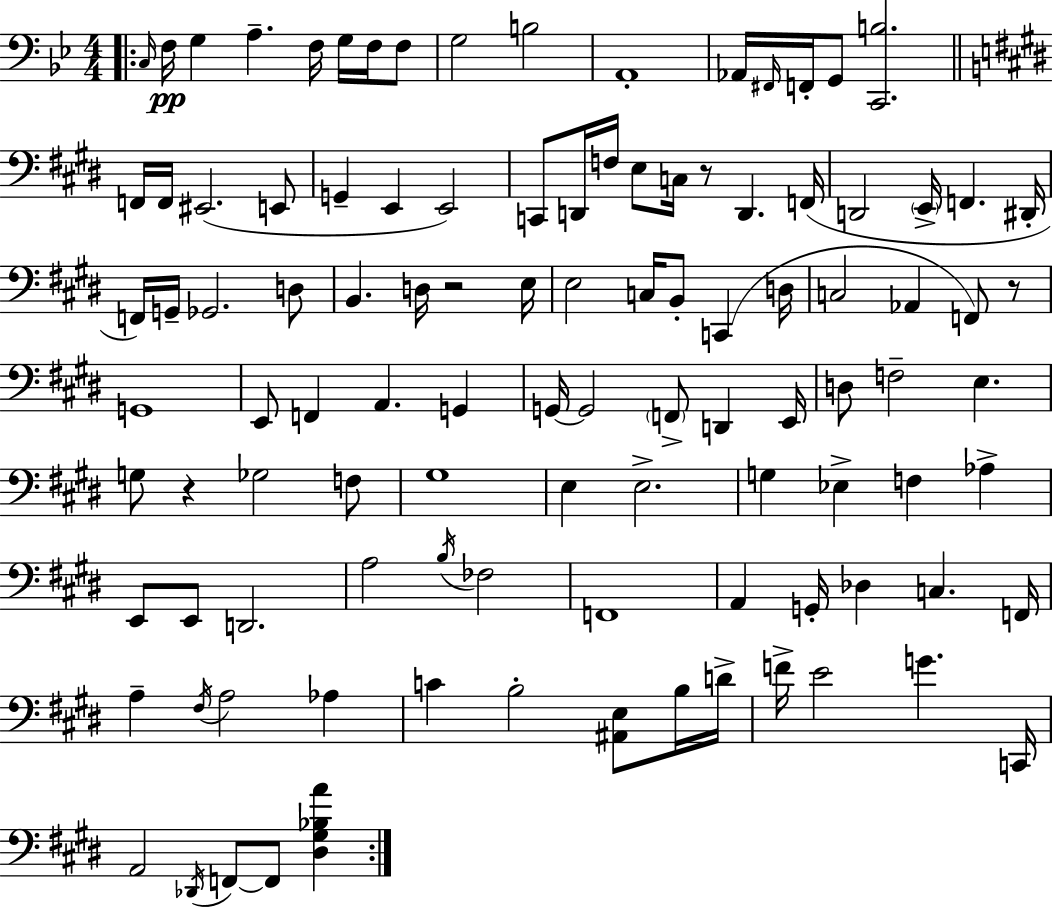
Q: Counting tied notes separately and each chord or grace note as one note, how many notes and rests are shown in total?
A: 106